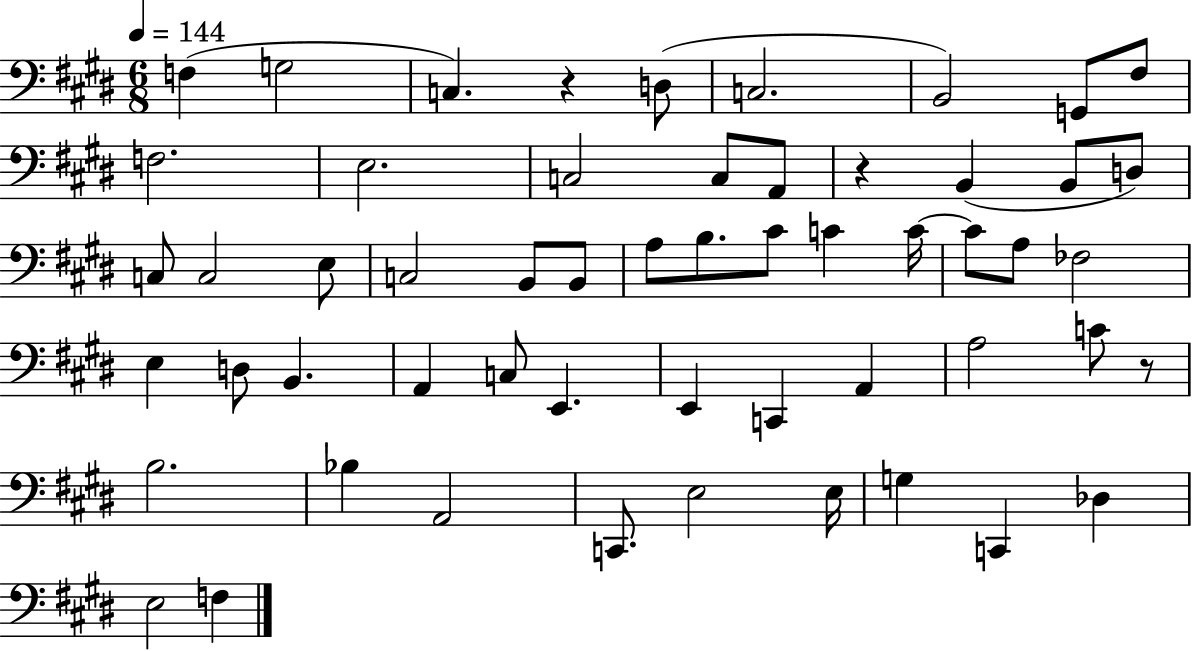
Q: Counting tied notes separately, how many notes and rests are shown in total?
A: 55